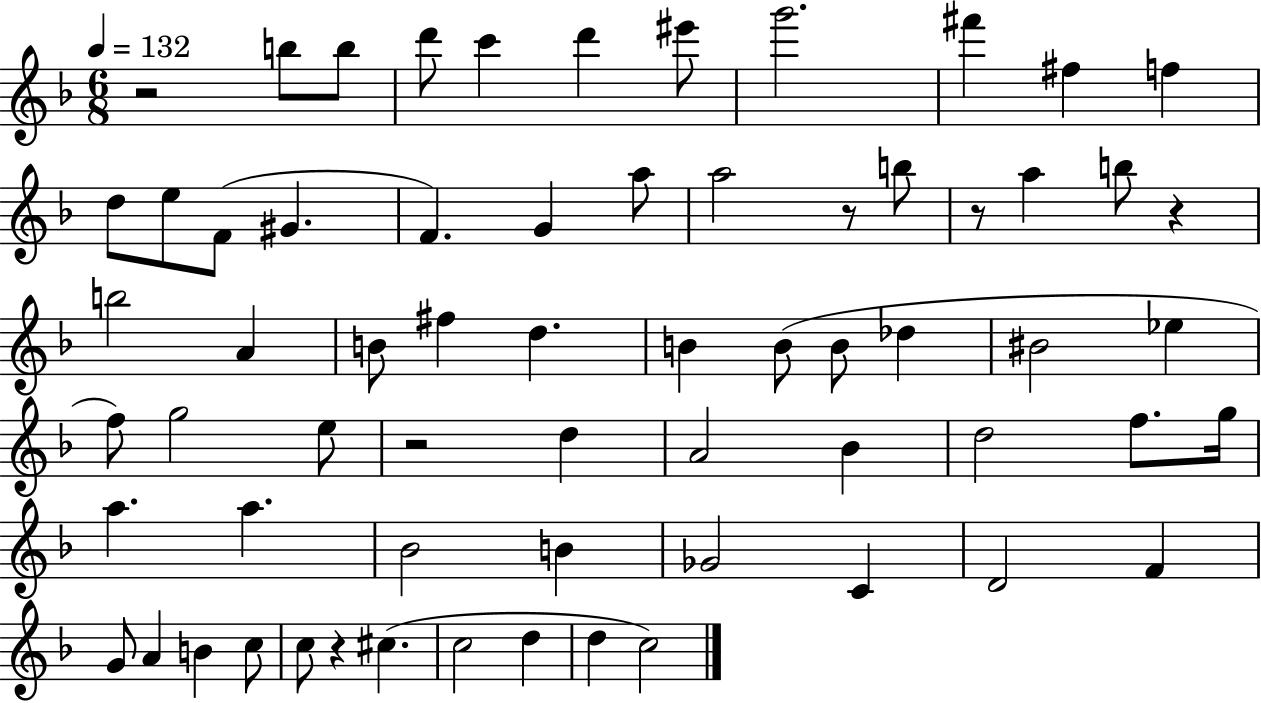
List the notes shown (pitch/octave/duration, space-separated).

R/h B5/e B5/e D6/e C6/q D6/q E#6/e G6/h. F#6/q F#5/q F5/q D5/e E5/e F4/e G#4/q. F4/q. G4/q A5/e A5/h R/e B5/e R/e A5/q B5/e R/q B5/h A4/q B4/e F#5/q D5/q. B4/q B4/e B4/e Db5/q B#4/h Eb5/q F5/e G5/h E5/e R/h D5/q A4/h Bb4/q D5/h F5/e. G5/s A5/q. A5/q. Bb4/h B4/q Gb4/h C4/q D4/h F4/q G4/e A4/q B4/q C5/e C5/e R/q C#5/q. C5/h D5/q D5/q C5/h